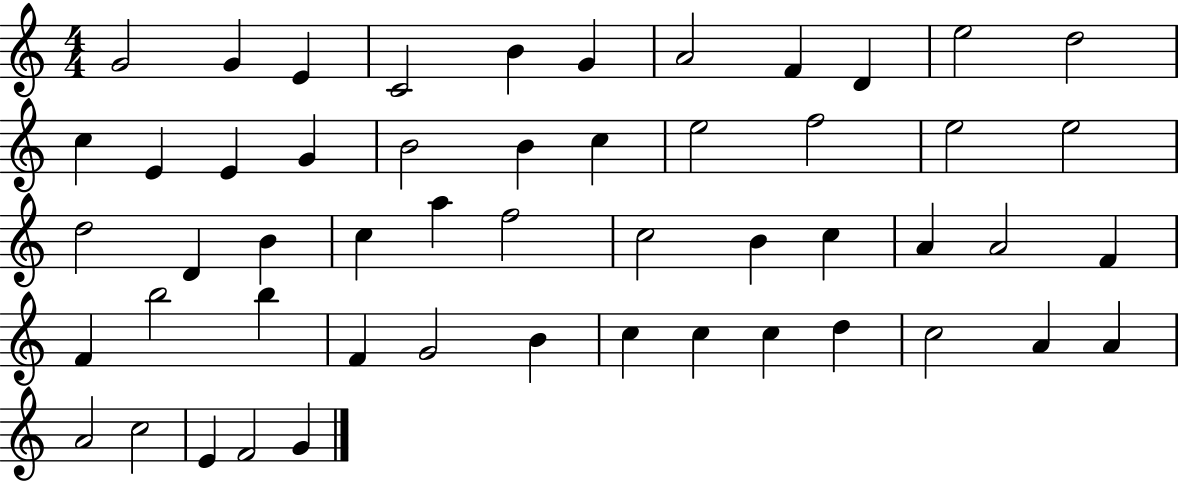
G4/h G4/q E4/q C4/h B4/q G4/q A4/h F4/q D4/q E5/h D5/h C5/q E4/q E4/q G4/q B4/h B4/q C5/q E5/h F5/h E5/h E5/h D5/h D4/q B4/q C5/q A5/q F5/h C5/h B4/q C5/q A4/q A4/h F4/q F4/q B5/h B5/q F4/q G4/h B4/q C5/q C5/q C5/q D5/q C5/h A4/q A4/q A4/h C5/h E4/q F4/h G4/q